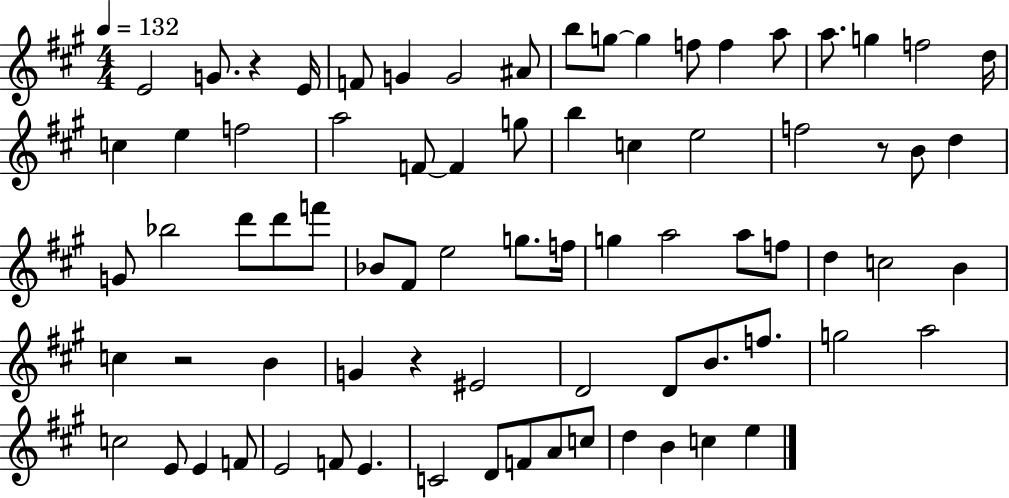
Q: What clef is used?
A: treble